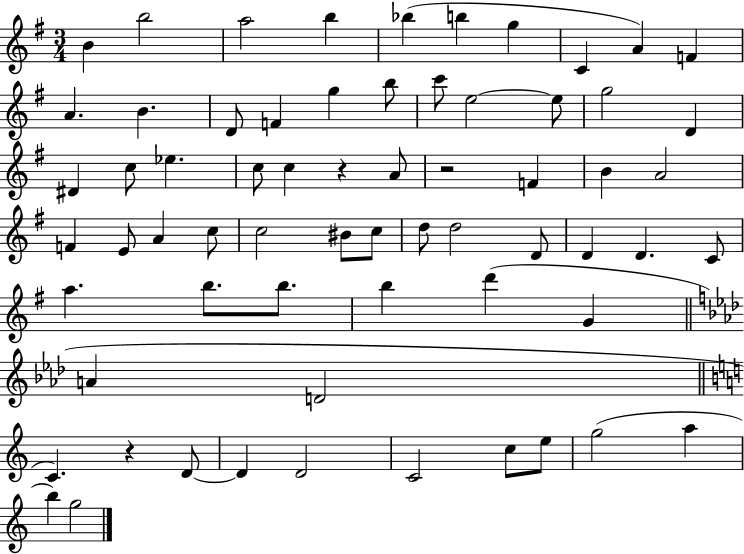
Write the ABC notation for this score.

X:1
T:
M:3/4
L:1/8
K:G
B2 b4 | a4 b2 | (_b2 =b2 g2 | C2 A2) =F2 |
A3 B3 | D =F2 g2 b | c' e4- e | g4 D2 |
^D2 c _e3 | c c2 z2 A | z4 =F2 | B2 A4 |
=F2 E A2 c | c4 ^B c | d d4 D | D2 D3 C |
a3 b3/2 b3/2 | b2 (d'2 G2 ||
K:Fm
=A2 =D4 ||
K:C
C3) z2 D- | D2 D4 | C4 c e | (g4 a2 |
b2) g4 |]